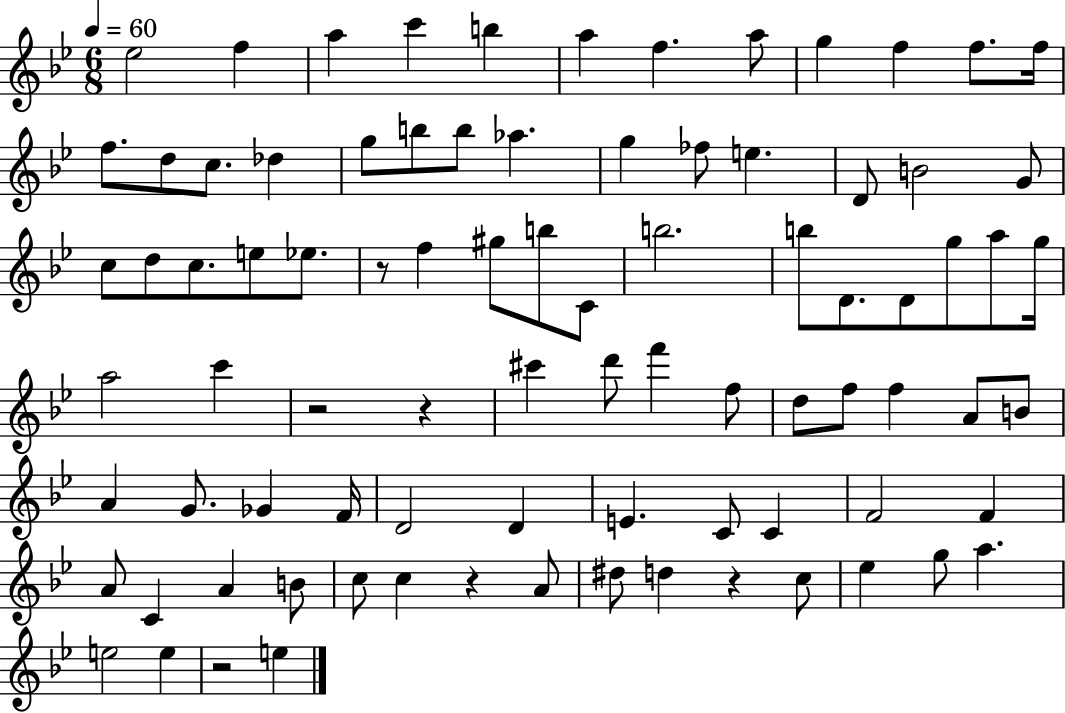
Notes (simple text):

Eb5/h F5/q A5/q C6/q B5/q A5/q F5/q. A5/e G5/q F5/q F5/e. F5/s F5/e. D5/e C5/e. Db5/q G5/e B5/e B5/e Ab5/q. G5/q Fb5/e E5/q. D4/e B4/h G4/e C5/e D5/e C5/e. E5/e Eb5/e. R/e F5/q G#5/e B5/e C4/e B5/h. B5/e D4/e. D4/e G5/e A5/e G5/s A5/h C6/q R/h R/q C#6/q D6/e F6/q F5/e D5/e F5/e F5/q A4/e B4/e A4/q G4/e. Gb4/q F4/s D4/h D4/q E4/q. C4/e C4/q F4/h F4/q A4/e C4/q A4/q B4/e C5/e C5/q R/q A4/e D#5/e D5/q R/q C5/e Eb5/q G5/e A5/q. E5/h E5/q R/h E5/q